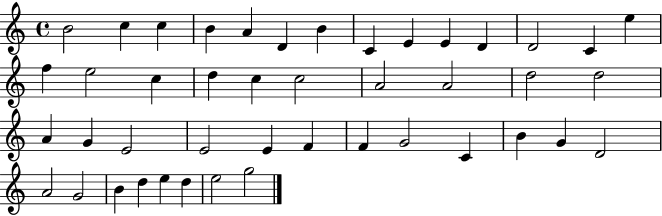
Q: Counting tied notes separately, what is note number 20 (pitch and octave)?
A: C5